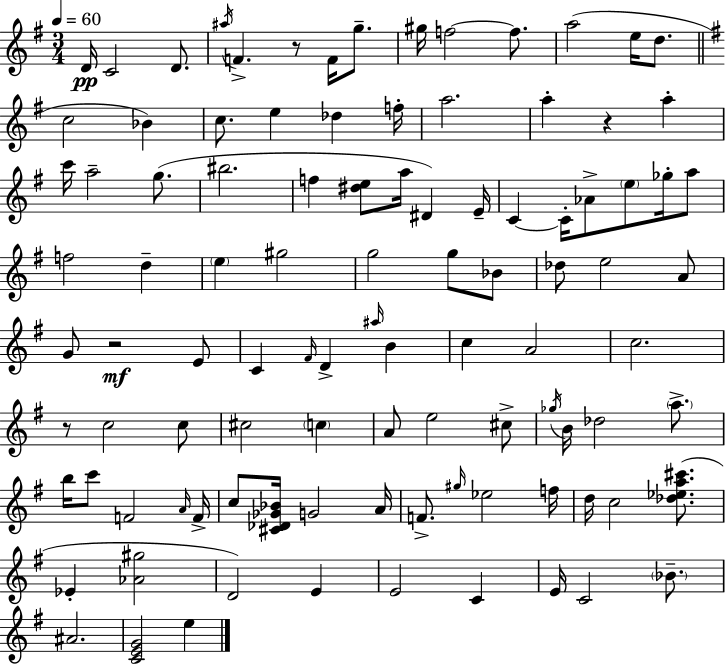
{
  \clef treble
  \numericTimeSignature
  \time 3/4
  \key e \minor
  \tempo 4 = 60
  d'16\pp c'2 d'8. | \acciaccatura { ais''16 } f'4.-> r8 f'16 g''8.-- | gis''16 f''2~ f''8. | a''2( e''16 d''8. | \break \bar "||" \break \key g \major c''2 bes'4) | c''8. e''4 des''4 f''16-. | a''2. | a''4-. r4 a''4-. | \break c'''16 a''2-- g''8.( | bis''2. | f''4 <dis'' e''>8 a''16 dis'4) e'16-- | c'4~ c'16-. aes'8-> \parenthesize e''8 ges''16-. a''8 | \break f''2 d''4-- | \parenthesize e''4 gis''2 | g''2 g''8 bes'8 | des''8 e''2 a'8 | \break g'8 r2\mf e'8 | c'4 \grace { fis'16 } d'4-> \grace { ais''16 } b'4 | c''4 a'2 | c''2. | \break r8 c''2 c''8 | cis''2 \parenthesize c''4 | a'8 e''2 cis''8-> | \acciaccatura { ges''16 } b'16 des''2 \parenthesize a''8.-> | \break b''16 c'''8 f'2 \grace { a'16 } f'16-> | c''8 <cis' des' ges' bes'>16 g'2 a'16 | f'8.-> \grace { gis''16 } ees''2 f''16 | d''16 c''2 <des'' ees'' a'' cis'''>8.( | \break ees'4-. <aes' gis''>2 | d'2) e'4 | e'2 c'4 | e'16 c'2 \parenthesize bes'8.-- | \break ais'2. | <c' e' g'>2 e''4 | \bar "|."
}